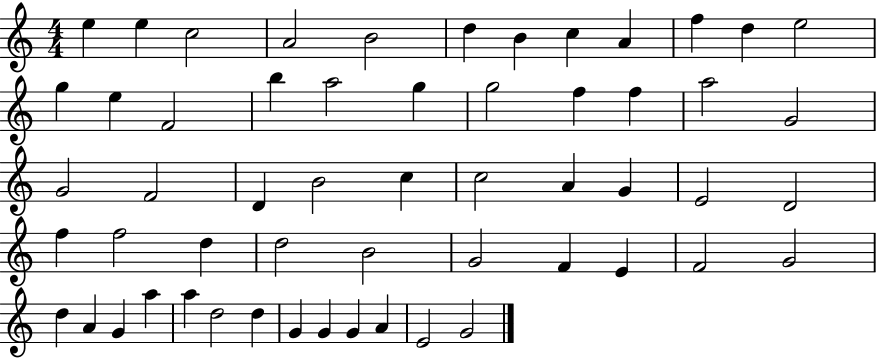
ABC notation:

X:1
T:
M:4/4
L:1/8
K:C
e2 e2 c4 | A4 B4 | d2 B2 c2 A2 | f2 d2 e4 |
g2 e2 F4 | b2 a4 g2 | g4 f2 f2 | a4 G4 |
G4 F4 | D2 B4 c2 | c4 A2 G2 | E4 D4 |
f2 f4 d2 | d4 B4 | G4 F2 E2 | F4 G4 |
d2 A2 G2 a2 | a2 d4 d2 | G2 G2 G2 A2 | E4 G4 |]